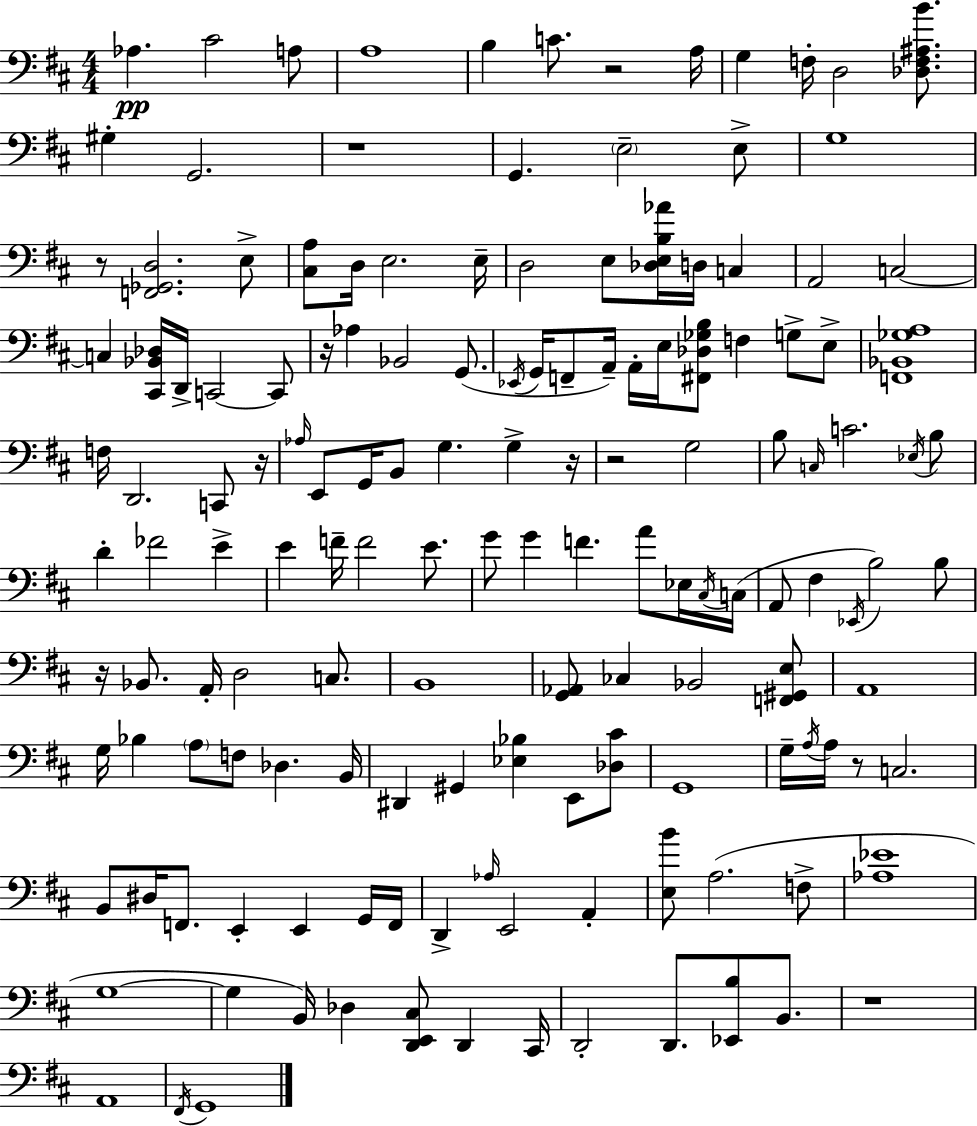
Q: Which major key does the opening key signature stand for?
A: D major